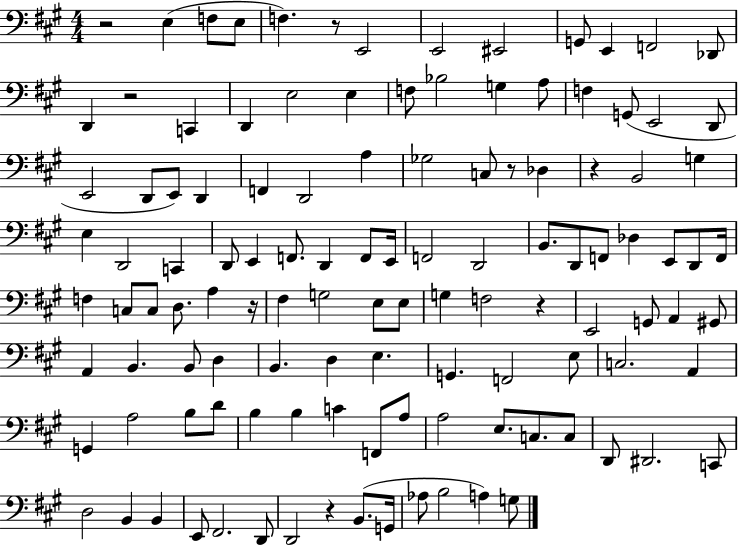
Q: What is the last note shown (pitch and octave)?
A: G3